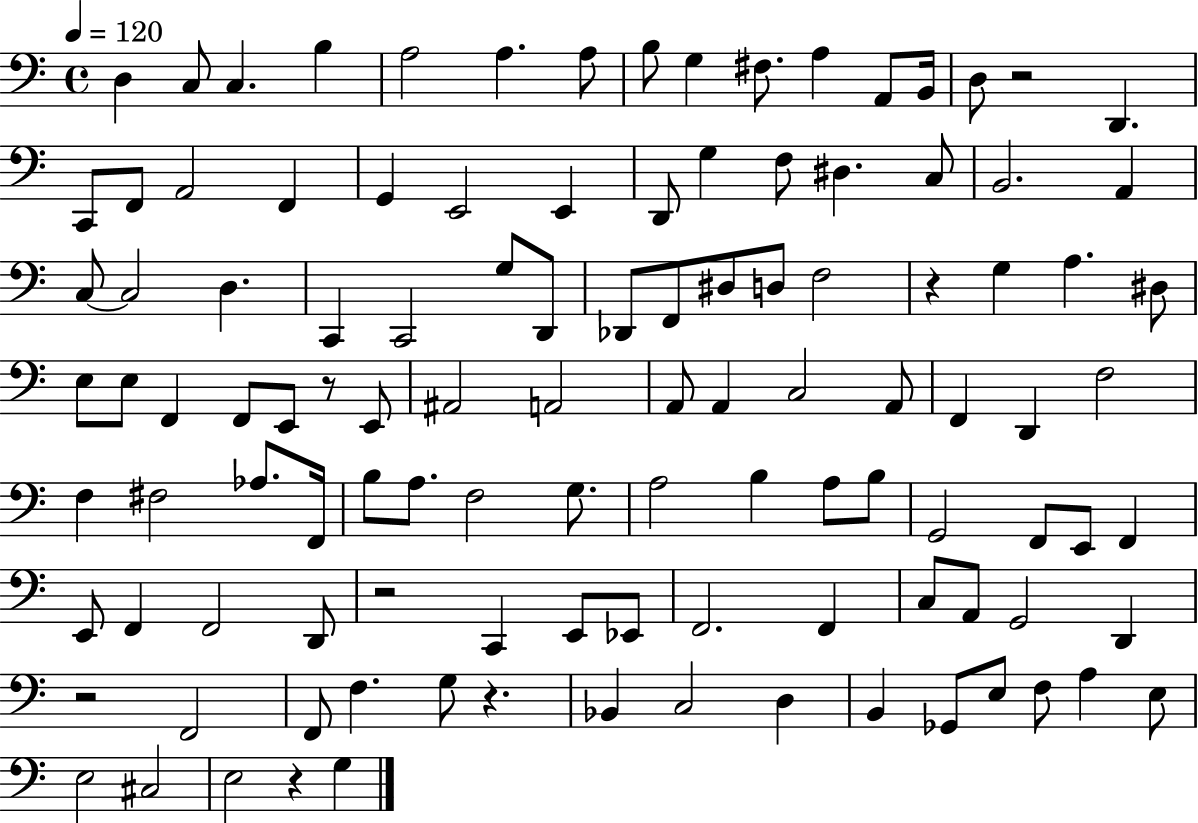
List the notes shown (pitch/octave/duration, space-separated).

D3/q C3/e C3/q. B3/q A3/h A3/q. A3/e B3/e G3/q F#3/e. A3/q A2/e B2/s D3/e R/h D2/q. C2/e F2/e A2/h F2/q G2/q E2/h E2/q D2/e G3/q F3/e D#3/q. C3/e B2/h. A2/q C3/e C3/h D3/q. C2/q C2/h G3/e D2/e Db2/e F2/e D#3/e D3/e F3/h R/q G3/q A3/q. D#3/e E3/e E3/e F2/q F2/e E2/e R/e E2/e A#2/h A2/h A2/e A2/q C3/h A2/e F2/q D2/q F3/h F3/q F#3/h Ab3/e. F2/s B3/e A3/e. F3/h G3/e. A3/h B3/q A3/e B3/e G2/h F2/e E2/e F2/q E2/e F2/q F2/h D2/e R/h C2/q E2/e Eb2/e F2/h. F2/q C3/e A2/e G2/h D2/q R/h F2/h F2/e F3/q. G3/e R/q. Bb2/q C3/h D3/q B2/q Gb2/e E3/e F3/e A3/q E3/e E3/h C#3/h E3/h R/q G3/q